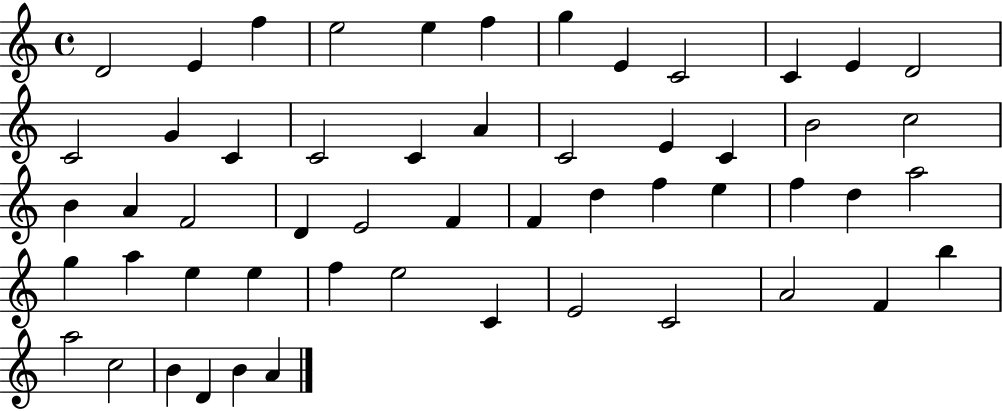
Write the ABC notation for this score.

X:1
T:
M:C
L:1/8
K:C
D4 E2 f2 | e4 e2 f2 | g2 E2 C4 | C2 E2 D4 |
C4 G2 C2 | C4 C2 A2 | C4 E2 C2 | B4 c4 |
B2 A2 F4 | D2 E4 F2 | F2 d2 f2 e2 | f2 d2 a4 |
g2 a2 e2 e2 | f2 e4 C2 | E4 C4 | A4 F2 b2 |
a4 c4 | B2 D2 B2 A2 |]